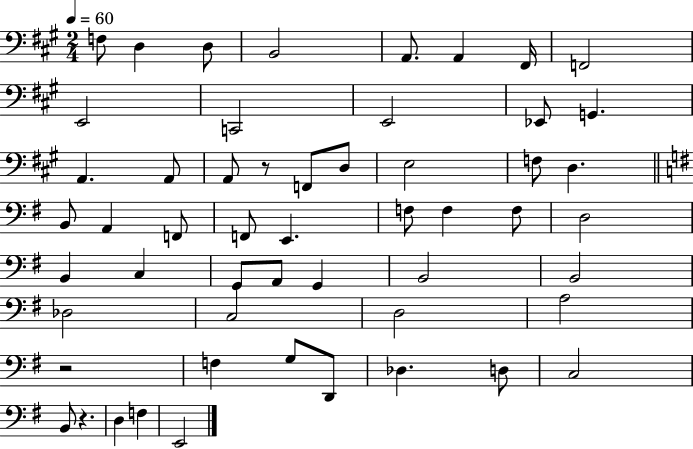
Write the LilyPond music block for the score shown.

{
  \clef bass
  \numericTimeSignature
  \time 2/4
  \key a \major
  \tempo 4 = 60
  f8 d4 d8 | b,2 | a,8. a,4 fis,16 | f,2 | \break e,2 | c,2 | e,2 | ees,8 g,4. | \break a,4. a,8 | a,8 r8 f,8 d8 | e2 | f8 d4. | \break \bar "||" \break \key g \major b,8 a,4 f,8 | f,8 e,4. | f8 f4 f8 | d2 | \break b,4 c4 | g,8 a,8 g,4 | b,2 | b,2 | \break des2 | c2 | d2 | a2 | \break r2 | f4 g8 d,8 | des4. d8 | c2 | \break b,8 r4. | d4 f4 | e,2 | \bar "|."
}